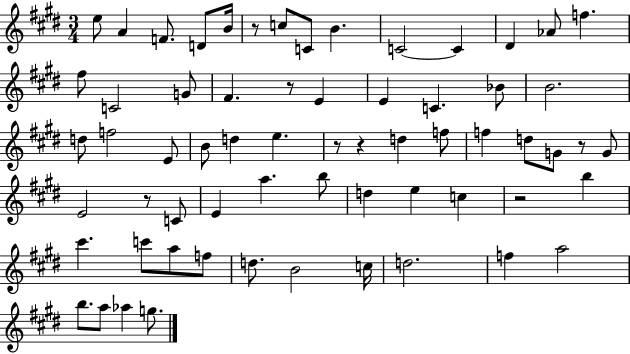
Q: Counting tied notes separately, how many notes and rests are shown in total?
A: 64